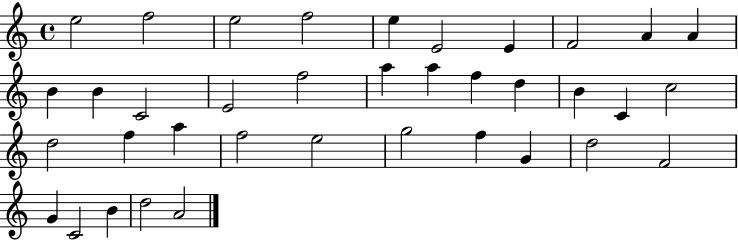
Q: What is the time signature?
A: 4/4